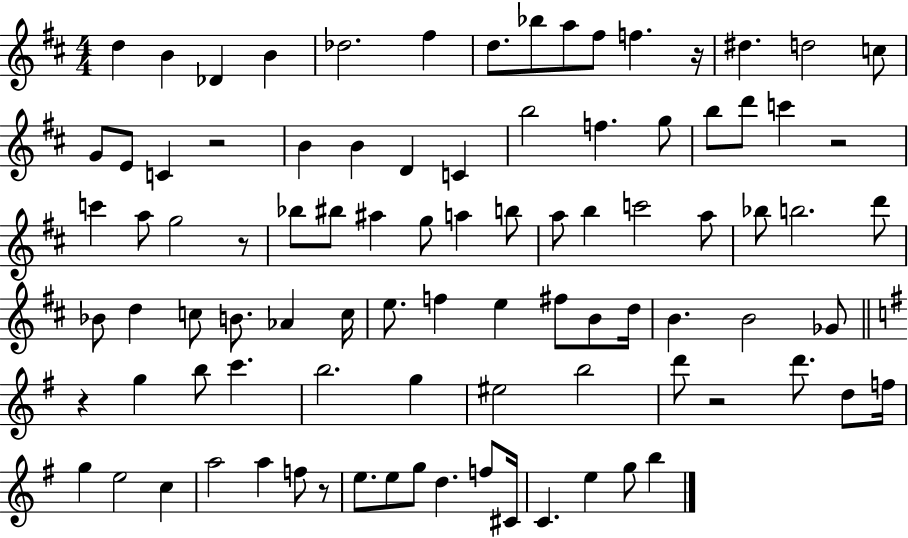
D5/q B4/q Db4/q B4/q Db5/h. F#5/q D5/e. Bb5/e A5/e F#5/e F5/q. R/s D#5/q. D5/h C5/e G4/e E4/e C4/q R/h B4/q B4/q D4/q C4/q B5/h F5/q. G5/e B5/e D6/e C6/q R/h C6/q A5/e G5/h R/e Bb5/e B#5/e A#5/q G5/e A5/q B5/e A5/e B5/q C6/h A5/e Bb5/e B5/h. D6/e Bb4/e D5/q C5/e B4/e. Ab4/q C5/s E5/e. F5/q E5/q F#5/e B4/e D5/s B4/q. B4/h Gb4/e R/q G5/q B5/e C6/q. B5/h. G5/q E#5/h B5/h D6/e R/h D6/e. D5/e F5/s G5/q E5/h C5/q A5/h A5/q F5/e R/e E5/e. E5/e G5/e D5/q. F5/e C#4/s C4/q. E5/q G5/e B5/q